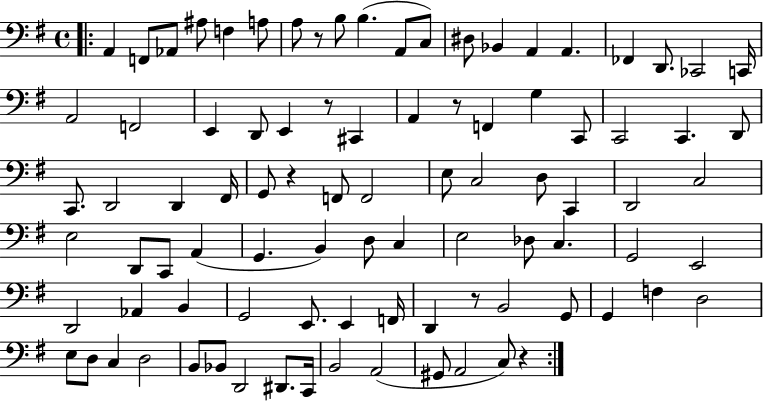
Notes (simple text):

A2/q F2/e Ab2/e A#3/e F3/q A3/e A3/e R/e B3/e B3/q. A2/e C3/e D#3/e Bb2/q A2/q A2/q. Fb2/q D2/e. Cb2/h C2/s A2/h F2/h E2/q D2/e E2/q R/e C#2/q A2/q R/e F2/q G3/q C2/e C2/h C2/q. D2/e C2/e. D2/h D2/q F#2/s G2/e R/q F2/e F2/h E3/e C3/h D3/e C2/q D2/h C3/h E3/h D2/e C2/e A2/q G2/q. B2/q D3/e C3/q E3/h Db3/e C3/q. G2/h E2/h D2/h Ab2/q B2/q G2/h E2/e. E2/q F2/s D2/q R/e B2/h G2/e G2/q F3/q D3/h E3/e D3/e C3/q D3/h B2/e Bb2/e D2/h D#2/e. C2/s B2/h A2/h G#2/e A2/h C3/e R/q